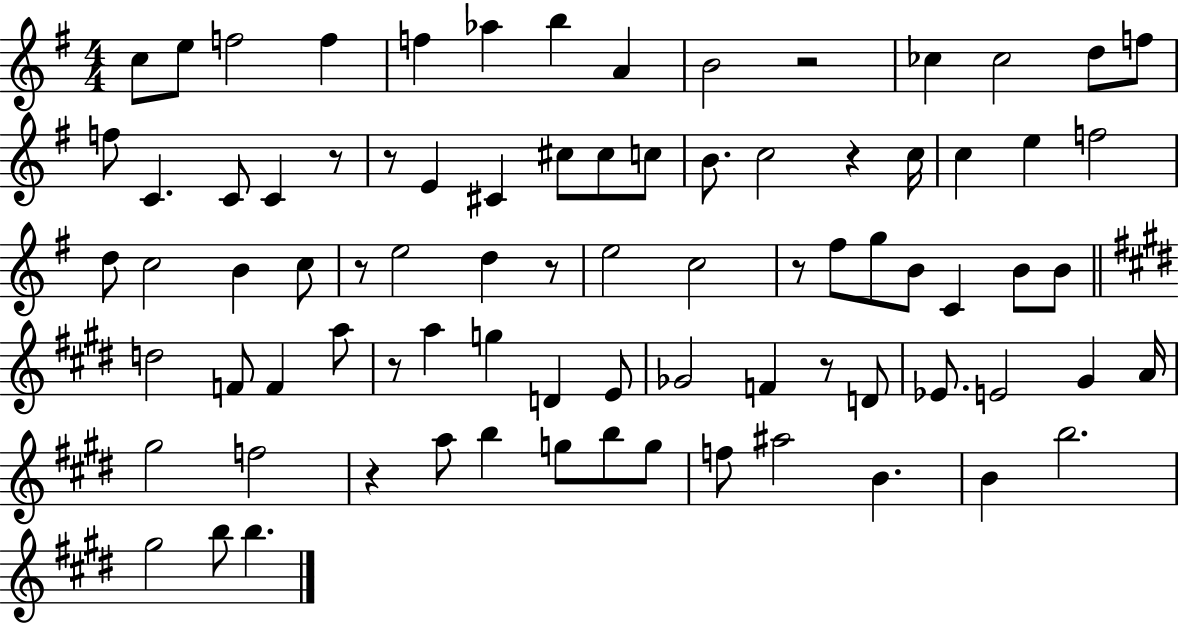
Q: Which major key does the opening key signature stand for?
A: G major